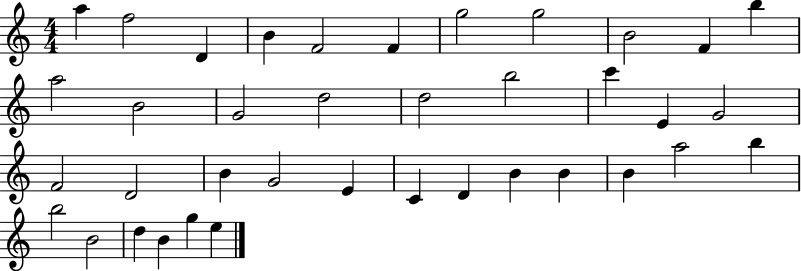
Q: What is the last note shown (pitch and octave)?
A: E5